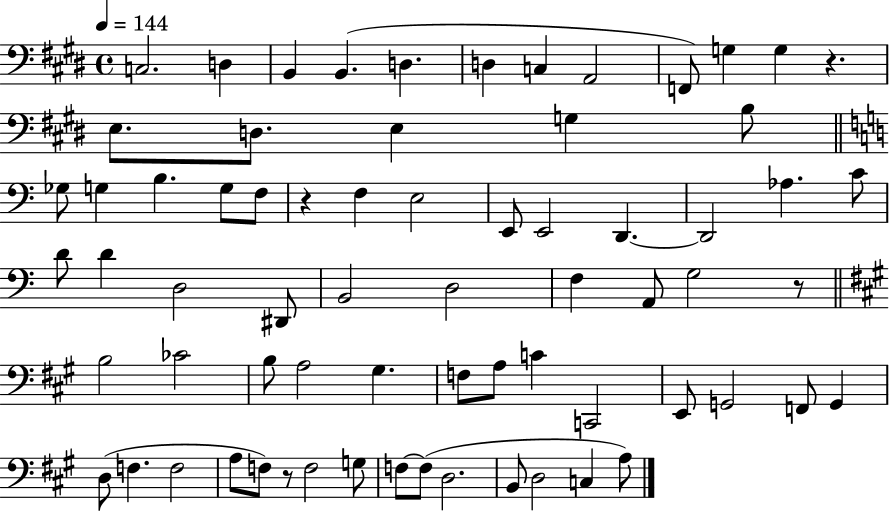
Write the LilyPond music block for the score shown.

{
  \clef bass
  \time 4/4
  \defaultTimeSignature
  \key e \major
  \tempo 4 = 144
  c2. d4 | b,4 b,4.( d4. | d4 c4 a,2 | f,8) g4 g4 r4. | \break e8. d8. e4 g4 b8 | \bar "||" \break \key a \minor ges8 g4 b4. g8 f8 | r4 f4 e2 | e,8 e,2 d,4.~ | d,2 aes4. c'8 | \break d'8 d'4 d2 dis,8 | b,2 d2 | f4 a,8 g2 r8 | \bar "||" \break \key a \major b2 ces'2 | b8 a2 gis4. | f8 a8 c'4 c,2 | e,8 g,2 f,8 g,4 | \break d8( f4. f2 | a8 f8) r8 f2 g8 | f8~ f8( d2. | b,8 d2 c4 a8) | \break \bar "|."
}